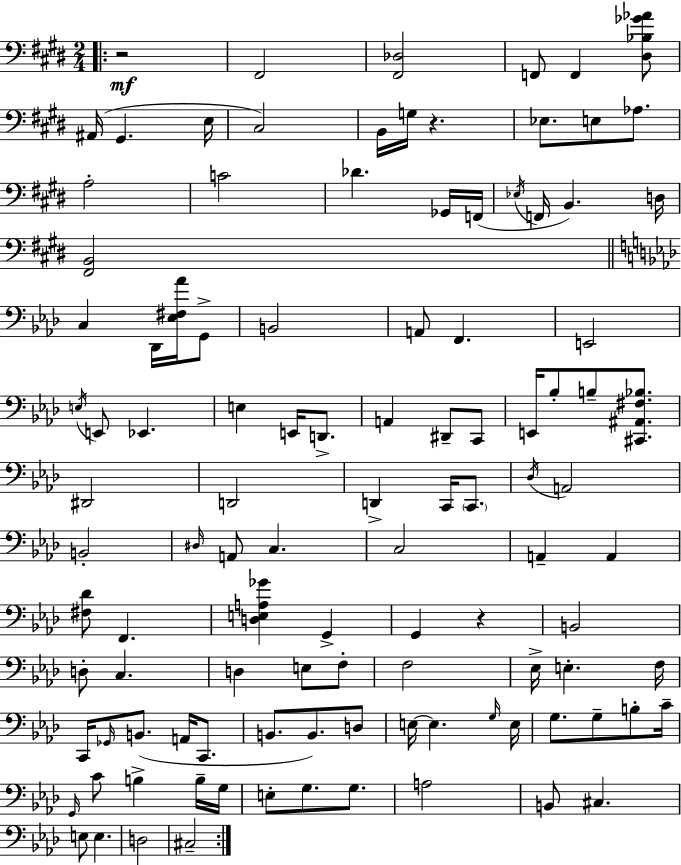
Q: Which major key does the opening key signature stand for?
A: E major